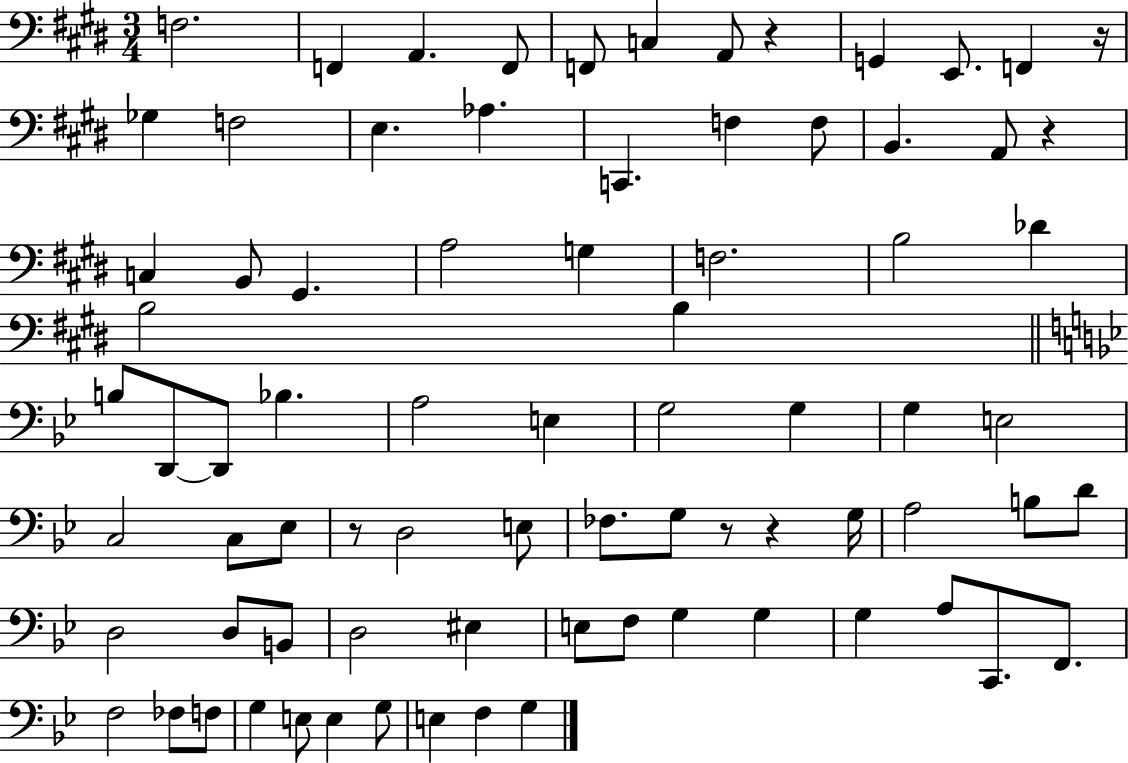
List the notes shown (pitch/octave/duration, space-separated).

F3/h. F2/q A2/q. F2/e F2/e C3/q A2/e R/q G2/q E2/e. F2/q R/s Gb3/q F3/h E3/q. Ab3/q. C2/q. F3/q F3/e B2/q. A2/e R/q C3/q B2/e G#2/q. A3/h G3/q F3/h. B3/h Db4/q B3/h B3/q B3/e D2/e D2/e Bb3/q. A3/h E3/q G3/h G3/q G3/q E3/h C3/h C3/e Eb3/e R/e D3/h E3/e Fb3/e. G3/e R/e R/q G3/s A3/h B3/e D4/e D3/h D3/e B2/e D3/h E#3/q E3/e F3/e G3/q G3/q G3/q A3/e C2/e. F2/e. F3/h Fb3/e F3/e G3/q E3/e E3/q G3/e E3/q F3/q G3/q